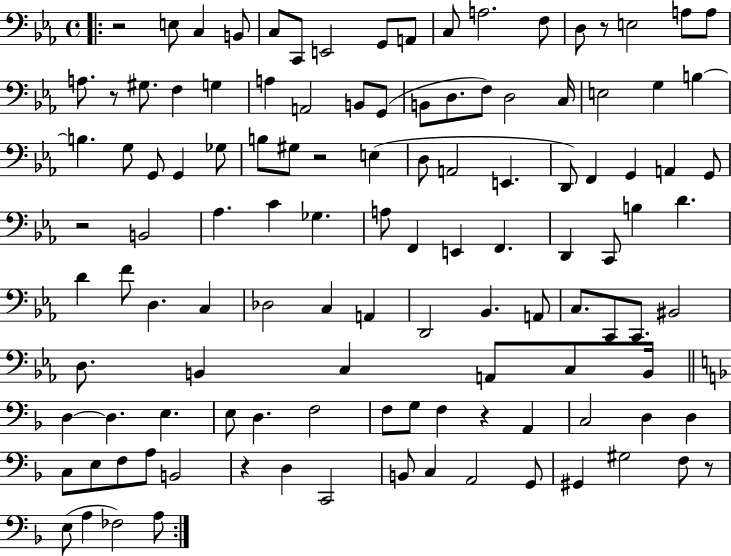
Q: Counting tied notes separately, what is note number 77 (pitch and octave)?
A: A2